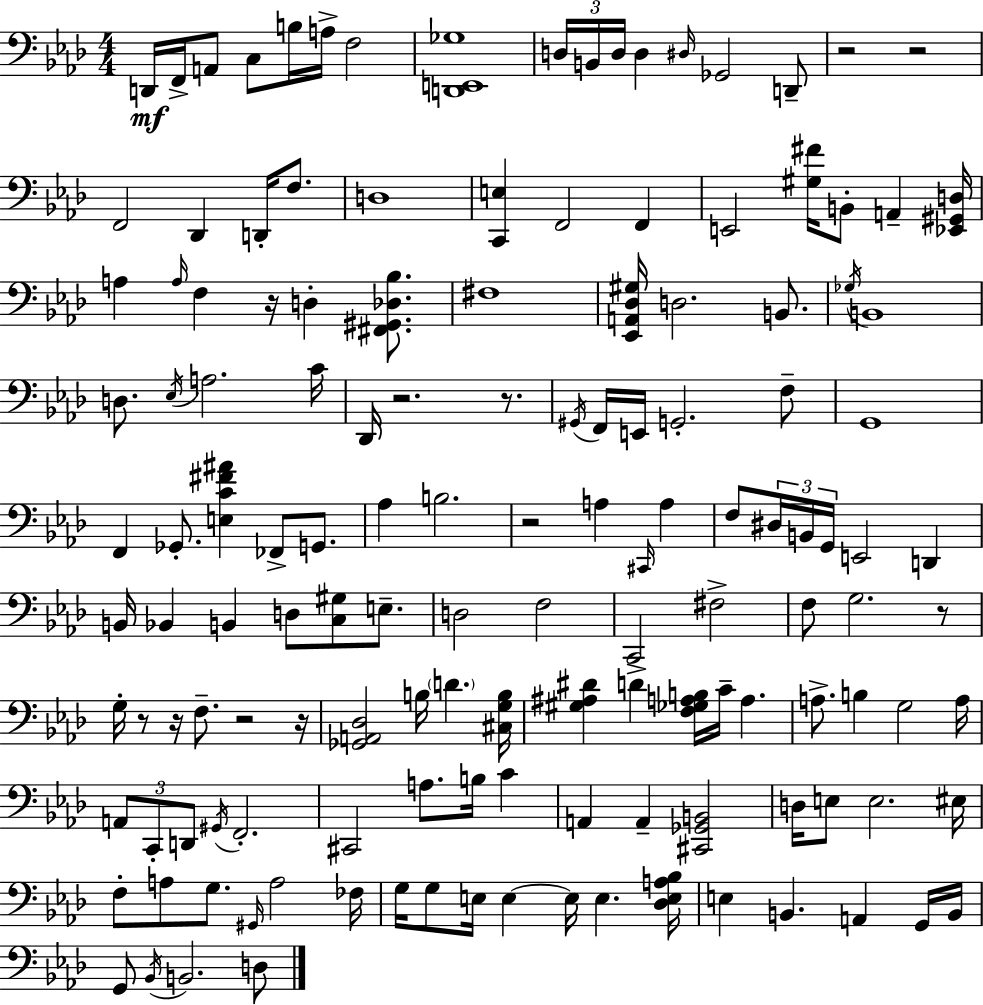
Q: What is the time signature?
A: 4/4